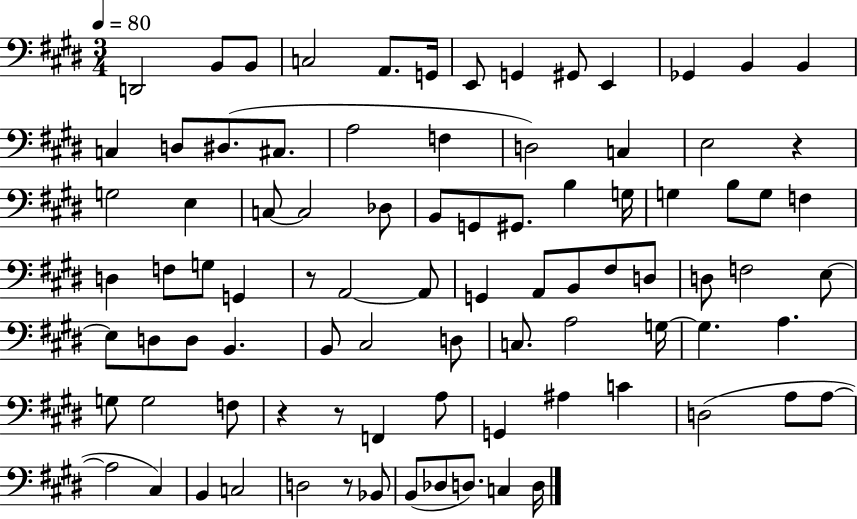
X:1
T:
M:3/4
L:1/8
Q:1/4=80
K:E clef=bass
=D,,4 B,, B,, | =C,4 A,,3/2 =G,,/2 | E,, =G,,2 ^G,, E,,2 | _G,,2 B,,2 B,,2 |
=C,2 =D, (^D,3/2 ^C,3/2 | A,4 =F,2 | =D,4) =C,2 | E,4 z2 |
=G,4 E,2 | =C,- =C,4 _D, | B,, =G,, ^G,,3/2 B,2 =G,/2 | =G,2 B, =G, =F,2 |
=D,2 =F, =G, =G,,2 | z A,,4- A,, | =G,,2 A,, B,, F, =D, | =D, =F,4 E,- |
E, =D, =D, B,,3 | B,, C,4 =D, | =C,3/2 A,4 =G,/2- | =G,3 A,3 |
=G, =G,4 =F, | z2 z =F,,2 A, | =G,,2 ^A,2 =C2 | (=D,4 A, A,- |
A,4 C,2) | B,,2 =C,4 | =D,4 z _B,, | (B,, _D, =D,3/2) =C,2 =D,/2 |]